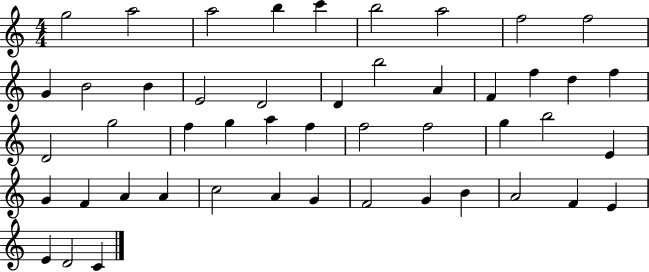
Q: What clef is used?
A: treble